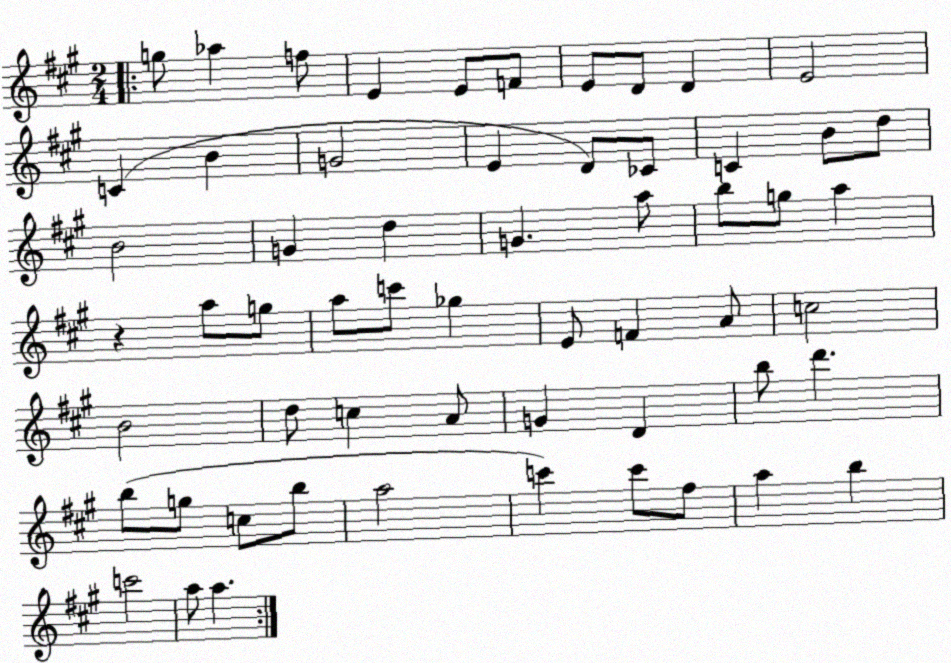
X:1
T:
M:2/4
L:1/8
K:A
|: =g _a2 =f | E2 E =F | E D D2 | E4 |
(=C2 B2 | =G4 | E2 D) _C | =C2 B d |
B4 | =G2 d2 | =G3 a | b =g a2 |
z2 a =g | a =c' _g2 | E =F2 A | =c4 |
B4 | d =c2 A | =G2 D2 | b d'3 |
(b =g =c b | a4 | =c'2) =c' f | a2 b2 |
=c'4 | a a3 :|